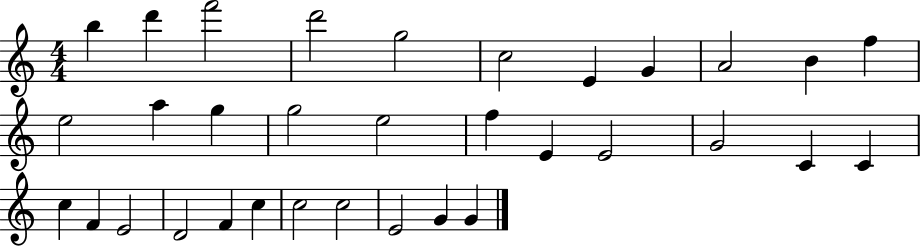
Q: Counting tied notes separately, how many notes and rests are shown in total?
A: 33